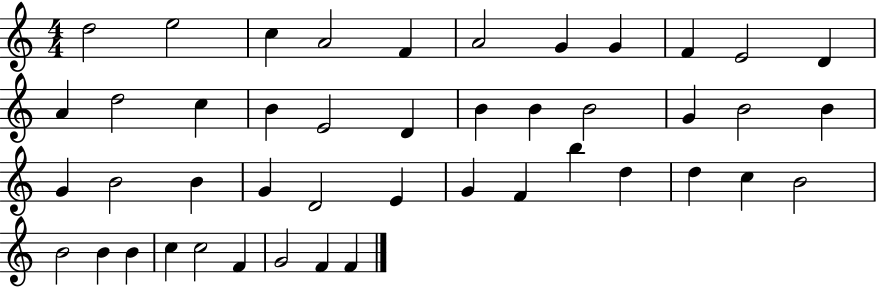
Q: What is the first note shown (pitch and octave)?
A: D5